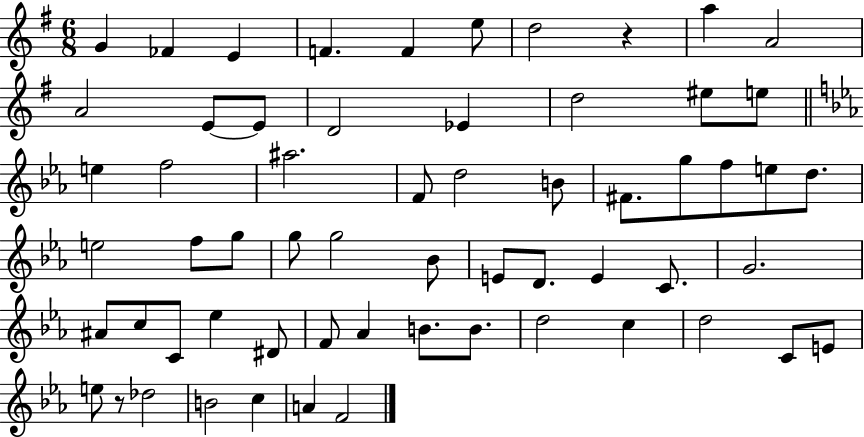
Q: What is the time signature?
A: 6/8